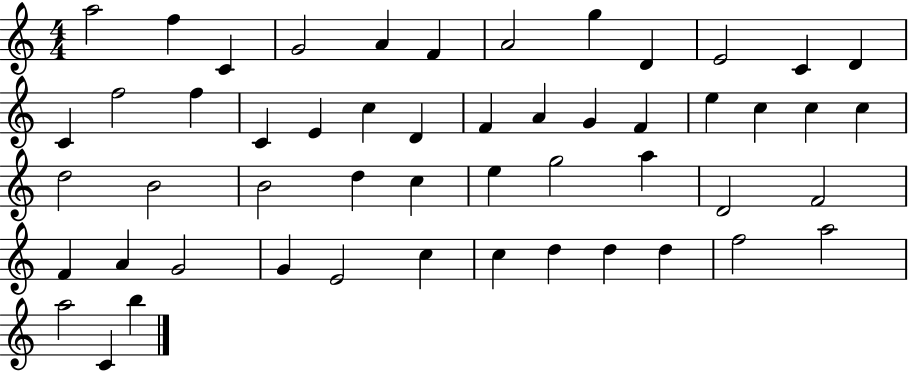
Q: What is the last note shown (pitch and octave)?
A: B5